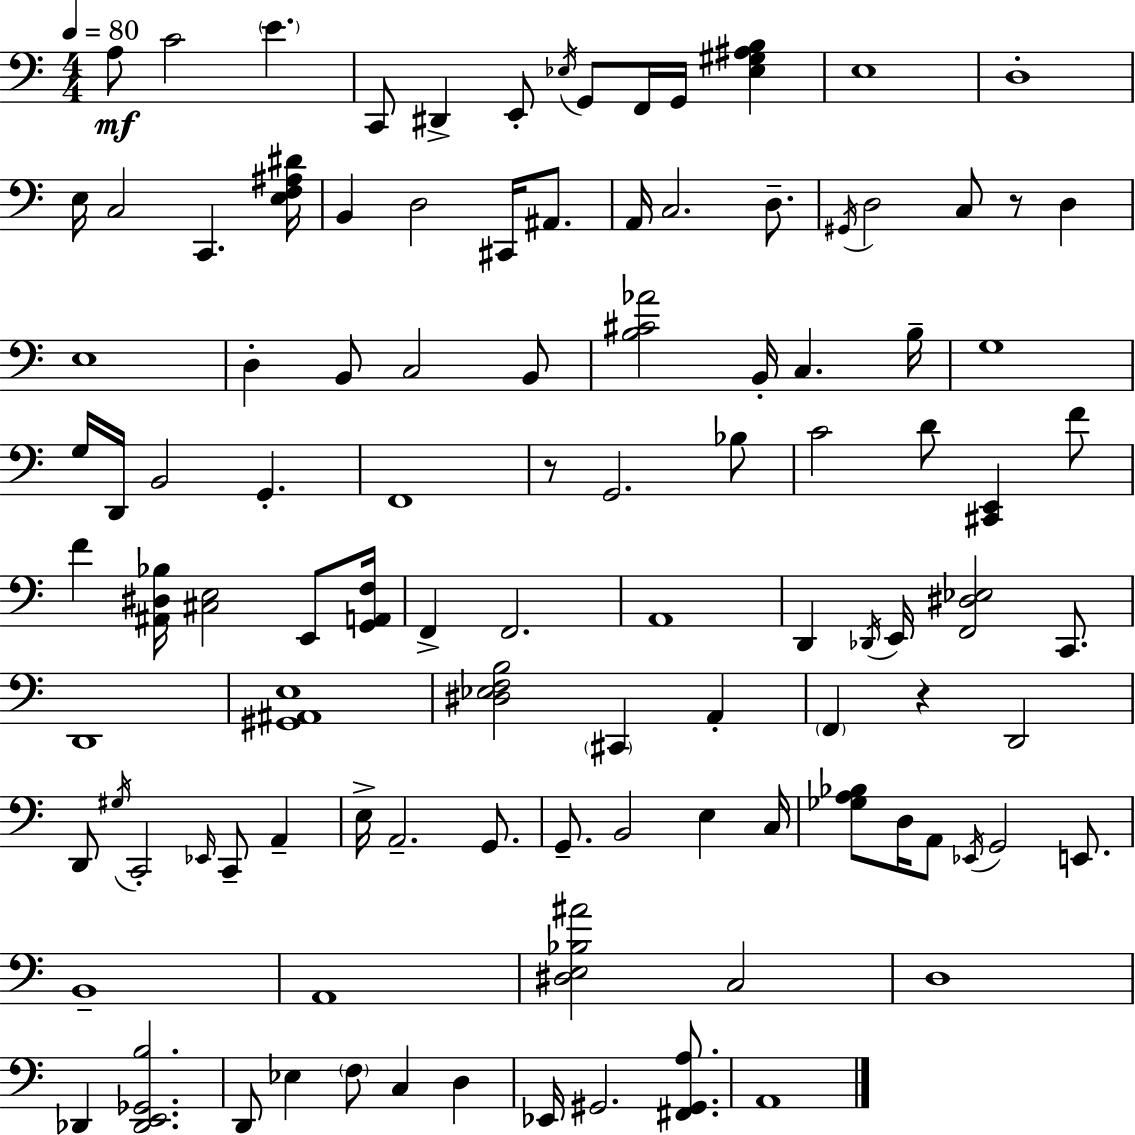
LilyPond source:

{
  \clef bass
  \numericTimeSignature
  \time 4/4
  \key a \minor
  \tempo 4 = 80
  a8\mf c'2 \parenthesize e'4. | c,8 dis,4-> e,8-. \acciaccatura { ees16 } g,8 f,16 g,16 <ees gis ais b>4 | e1 | d1-. | \break e16 c2 c,4. <e f ais dis'>16 | b,4 d2 cis,16 ais,8. | a,16 c2. d8.-- | \acciaccatura { gis,16 } d2 c8 r8 d4 | \break e1 | d4-. b,8 c2 b,8 | <b cis' aes'>2 b,16-. c4. b16-- | g1 | \break g16 d,16 b,2 g,4.-. | f,1 | r8 g,2. bes8 | c'2 d'8 <cis, e,>4 f'8 | \break f'4 <ais, dis bes>16 <cis e>2 e,8 <g, a, f>16 | f,4-> f,2. | a,1 | d,4 \acciaccatura { des,16 } e,16 <f, dis ees>2 c,8. | \break d,1 | <gis, ais, e>1 | <dis ees f b>2 \parenthesize cis,4 a,4-. | \parenthesize f,4 r4 d,2 | \break d,8 \acciaccatura { gis16 } c,2-. \grace { ees,16 } c,8-- a,4-- | e16-> a,2.-- g,8. | g,8.-- b,2 e4 c16 | <ges a bes>8 d16 a,8 \acciaccatura { ees,16 } g,2 e,8. | \break b,1-- | a,1 | <dis e bes ais'>2 c2 | d1 | \break des,4 <des, e, ges, b>2. | d,8 ees4 \parenthesize f8 c4 d4 | ees,16 gis,2. <fis, gis, a>8. | a,1 | \break \bar "|."
}